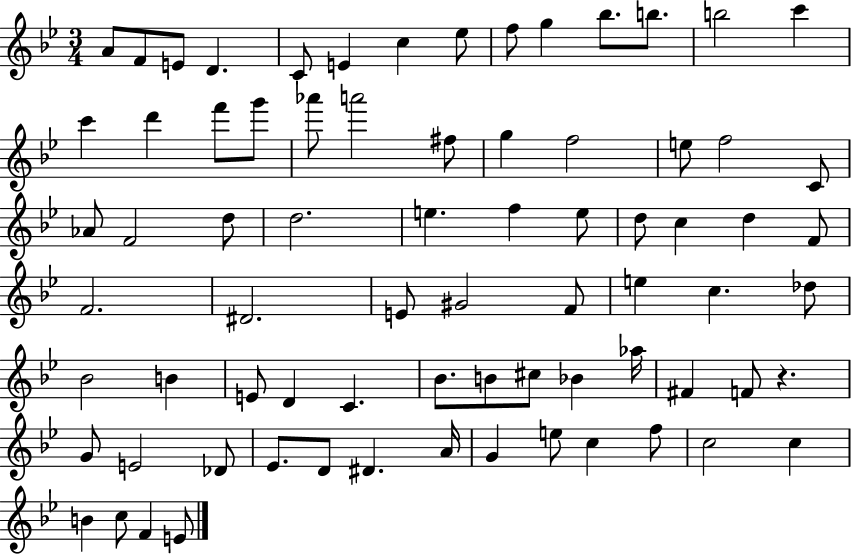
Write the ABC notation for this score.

X:1
T:
M:3/4
L:1/8
K:Bb
A F =E D3 | C =E2 c2 _e | f g2 b3/2 =b3/2 | =b4 c'2 |
c'2 d'2 f' g' | _a' =a'4 ^f | g2 f4 | =e f4 C |
_A F4 d | d6 | =e3 f2 =e | d c2 d2 F |
F6 | ^D6 | =E ^G4 F | =e2 c3 _d |
B4 =B2 | =E D2 C3 | B3/2 =B ^c _B2 _a/2 | ^F2 =F z3 |
G =E4 _D | E3/2 D ^D3 A/2 | G2 =e c2 f | c4 c2 |
=B2 c F2 =E |]